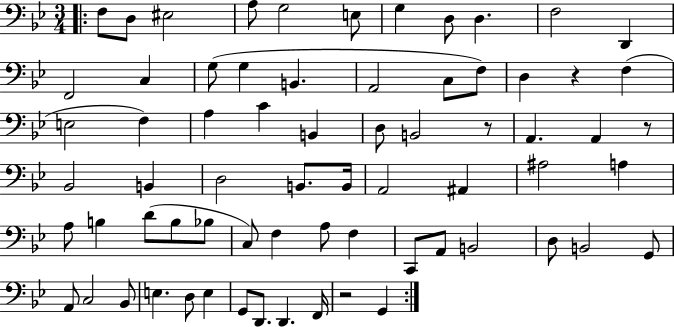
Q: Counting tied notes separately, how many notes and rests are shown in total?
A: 69